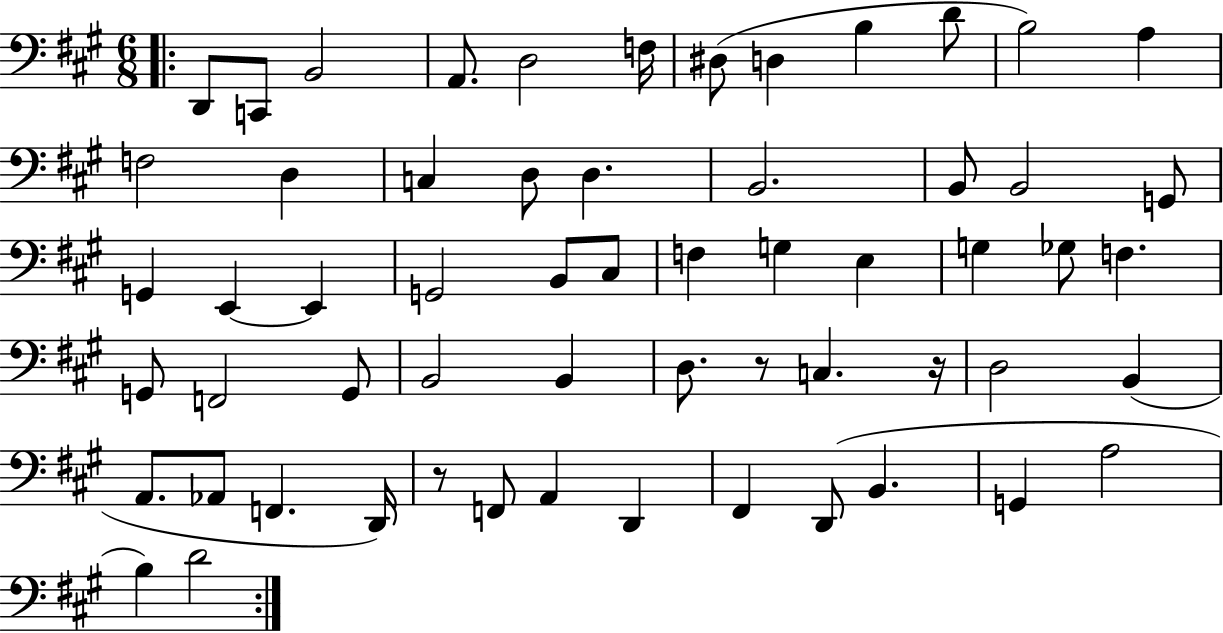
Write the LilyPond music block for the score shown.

{
  \clef bass
  \numericTimeSignature
  \time 6/8
  \key a \major
  \repeat volta 2 { \bar ".|:" d,8 c,8 b,2 | a,8. d2 f16 | dis8( d4 b4 d'8 | b2) a4 | \break f2 d4 | c4 d8 d4. | b,2. | b,8 b,2 g,8 | \break g,4 e,4~ e,4 | g,2 b,8 cis8 | f4 g4 e4 | g4 ges8 f4. | \break g,8 f,2 g,8 | b,2 b,4 | d8. r8 c4. r16 | d2 b,4( | \break a,8. aes,8 f,4. d,16) | r8 f,8 a,4 d,4 | fis,4 d,8( b,4. | g,4 a2 | \break b4) d'2 | }
}